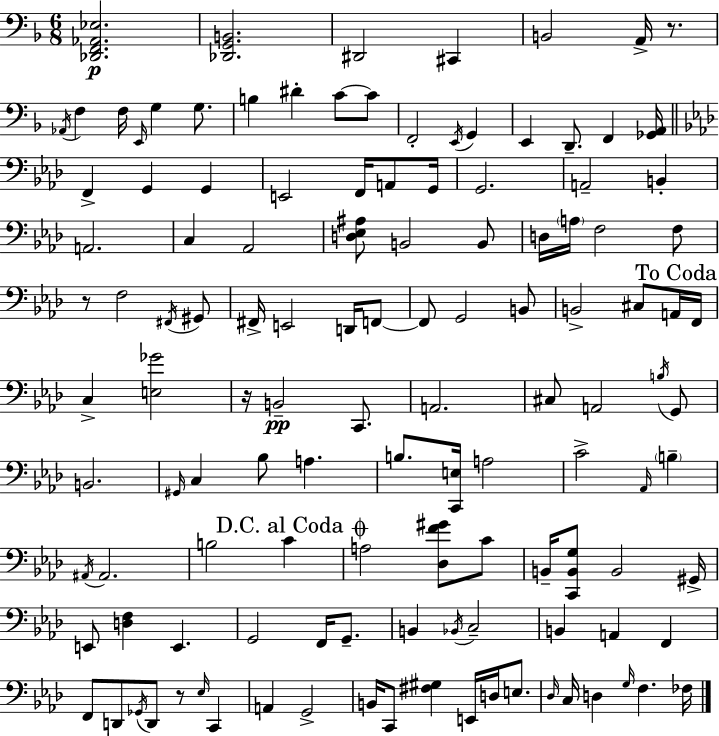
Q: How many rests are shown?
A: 4